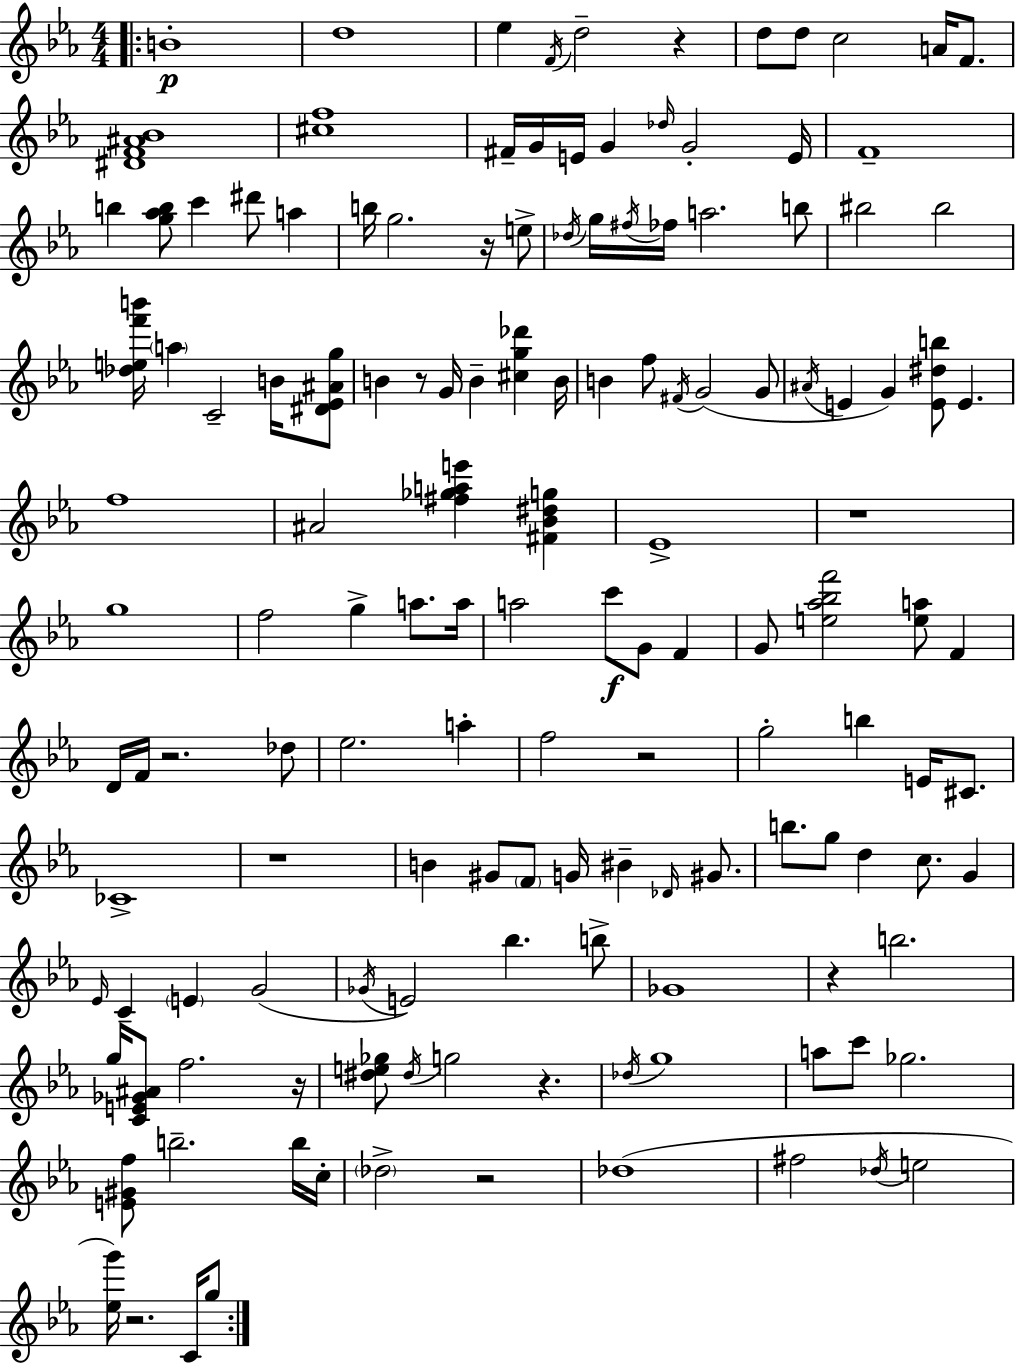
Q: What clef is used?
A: treble